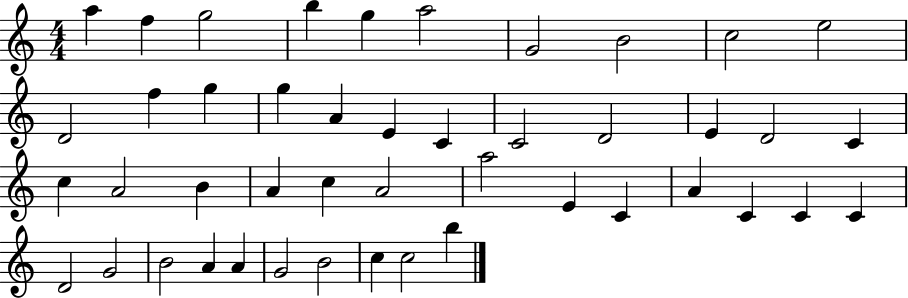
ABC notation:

X:1
T:
M:4/4
L:1/8
K:C
a2 f2 g4 | b2 g2 a4 | G4 B4 | c4 e4 |
D4 f2 g2 | g2 A2 E2 C2 | C4 D4 | E2 D4 C2 |
c2 A4 B2 | A2 c2 A4 | a4 E2 C2 | A2 C2 C2 C2 |
D4 G4 | B4 A2 A2 | G4 B4 | c2 c4 b2 |]